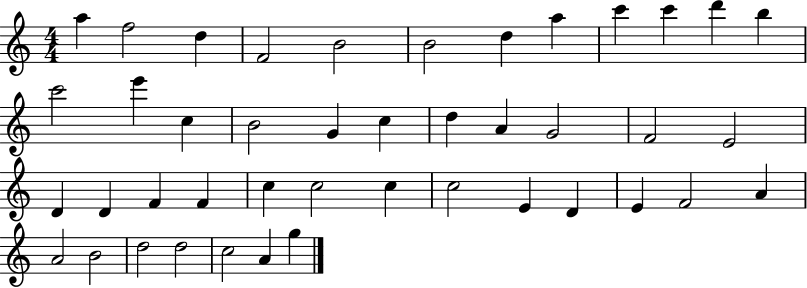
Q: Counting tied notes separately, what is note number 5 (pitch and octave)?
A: B4